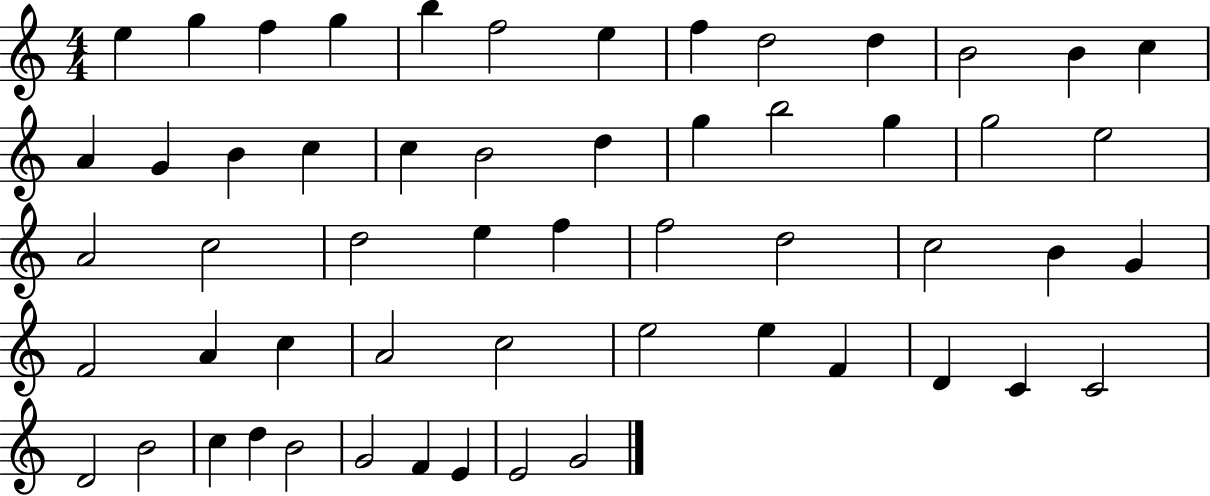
{
  \clef treble
  \numericTimeSignature
  \time 4/4
  \key c \major
  e''4 g''4 f''4 g''4 | b''4 f''2 e''4 | f''4 d''2 d''4 | b'2 b'4 c''4 | \break a'4 g'4 b'4 c''4 | c''4 b'2 d''4 | g''4 b''2 g''4 | g''2 e''2 | \break a'2 c''2 | d''2 e''4 f''4 | f''2 d''2 | c''2 b'4 g'4 | \break f'2 a'4 c''4 | a'2 c''2 | e''2 e''4 f'4 | d'4 c'4 c'2 | \break d'2 b'2 | c''4 d''4 b'2 | g'2 f'4 e'4 | e'2 g'2 | \break \bar "|."
}